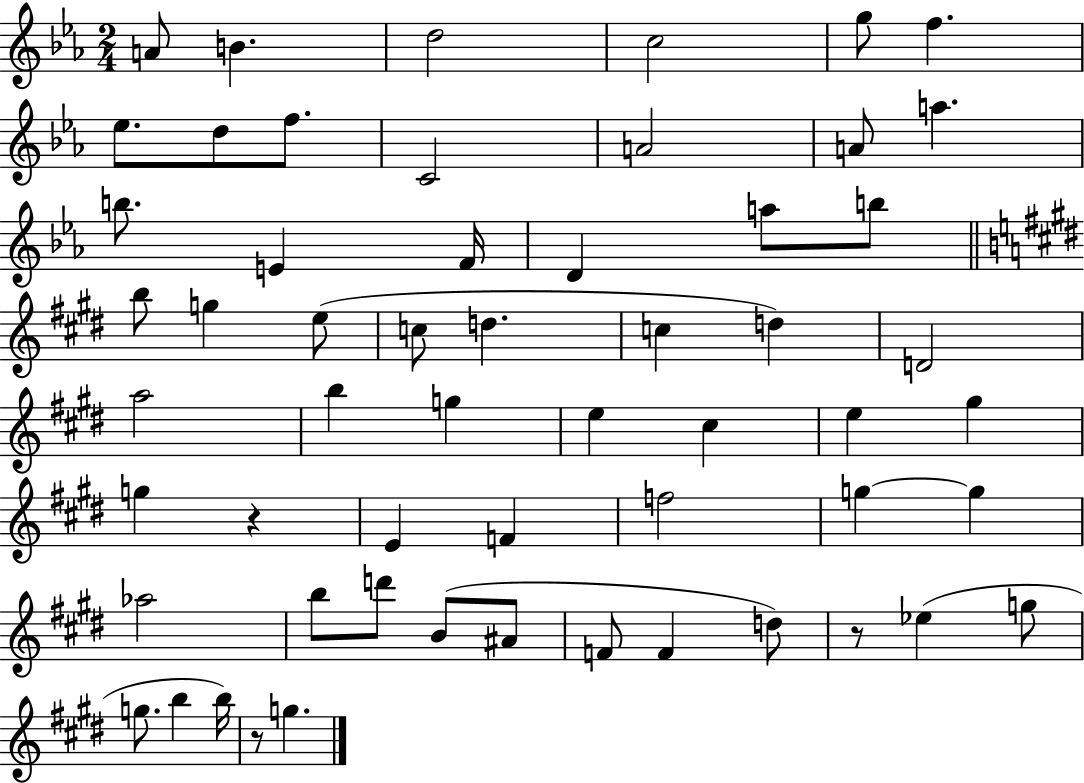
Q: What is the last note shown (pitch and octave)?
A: G5